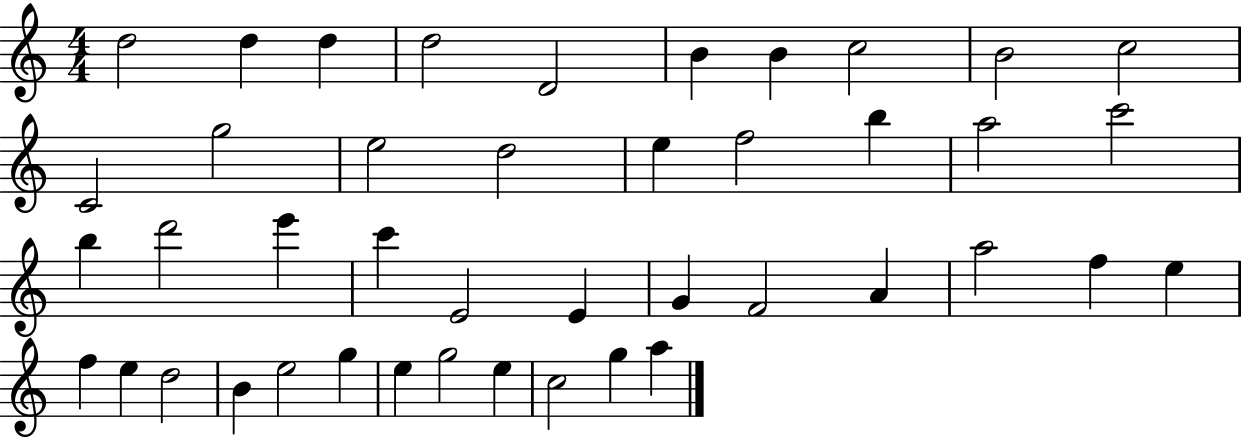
D5/h D5/q D5/q D5/h D4/h B4/q B4/q C5/h B4/h C5/h C4/h G5/h E5/h D5/h E5/q F5/h B5/q A5/h C6/h B5/q D6/h E6/q C6/q E4/h E4/q G4/q F4/h A4/q A5/h F5/q E5/q F5/q E5/q D5/h B4/q E5/h G5/q E5/q G5/h E5/q C5/h G5/q A5/q